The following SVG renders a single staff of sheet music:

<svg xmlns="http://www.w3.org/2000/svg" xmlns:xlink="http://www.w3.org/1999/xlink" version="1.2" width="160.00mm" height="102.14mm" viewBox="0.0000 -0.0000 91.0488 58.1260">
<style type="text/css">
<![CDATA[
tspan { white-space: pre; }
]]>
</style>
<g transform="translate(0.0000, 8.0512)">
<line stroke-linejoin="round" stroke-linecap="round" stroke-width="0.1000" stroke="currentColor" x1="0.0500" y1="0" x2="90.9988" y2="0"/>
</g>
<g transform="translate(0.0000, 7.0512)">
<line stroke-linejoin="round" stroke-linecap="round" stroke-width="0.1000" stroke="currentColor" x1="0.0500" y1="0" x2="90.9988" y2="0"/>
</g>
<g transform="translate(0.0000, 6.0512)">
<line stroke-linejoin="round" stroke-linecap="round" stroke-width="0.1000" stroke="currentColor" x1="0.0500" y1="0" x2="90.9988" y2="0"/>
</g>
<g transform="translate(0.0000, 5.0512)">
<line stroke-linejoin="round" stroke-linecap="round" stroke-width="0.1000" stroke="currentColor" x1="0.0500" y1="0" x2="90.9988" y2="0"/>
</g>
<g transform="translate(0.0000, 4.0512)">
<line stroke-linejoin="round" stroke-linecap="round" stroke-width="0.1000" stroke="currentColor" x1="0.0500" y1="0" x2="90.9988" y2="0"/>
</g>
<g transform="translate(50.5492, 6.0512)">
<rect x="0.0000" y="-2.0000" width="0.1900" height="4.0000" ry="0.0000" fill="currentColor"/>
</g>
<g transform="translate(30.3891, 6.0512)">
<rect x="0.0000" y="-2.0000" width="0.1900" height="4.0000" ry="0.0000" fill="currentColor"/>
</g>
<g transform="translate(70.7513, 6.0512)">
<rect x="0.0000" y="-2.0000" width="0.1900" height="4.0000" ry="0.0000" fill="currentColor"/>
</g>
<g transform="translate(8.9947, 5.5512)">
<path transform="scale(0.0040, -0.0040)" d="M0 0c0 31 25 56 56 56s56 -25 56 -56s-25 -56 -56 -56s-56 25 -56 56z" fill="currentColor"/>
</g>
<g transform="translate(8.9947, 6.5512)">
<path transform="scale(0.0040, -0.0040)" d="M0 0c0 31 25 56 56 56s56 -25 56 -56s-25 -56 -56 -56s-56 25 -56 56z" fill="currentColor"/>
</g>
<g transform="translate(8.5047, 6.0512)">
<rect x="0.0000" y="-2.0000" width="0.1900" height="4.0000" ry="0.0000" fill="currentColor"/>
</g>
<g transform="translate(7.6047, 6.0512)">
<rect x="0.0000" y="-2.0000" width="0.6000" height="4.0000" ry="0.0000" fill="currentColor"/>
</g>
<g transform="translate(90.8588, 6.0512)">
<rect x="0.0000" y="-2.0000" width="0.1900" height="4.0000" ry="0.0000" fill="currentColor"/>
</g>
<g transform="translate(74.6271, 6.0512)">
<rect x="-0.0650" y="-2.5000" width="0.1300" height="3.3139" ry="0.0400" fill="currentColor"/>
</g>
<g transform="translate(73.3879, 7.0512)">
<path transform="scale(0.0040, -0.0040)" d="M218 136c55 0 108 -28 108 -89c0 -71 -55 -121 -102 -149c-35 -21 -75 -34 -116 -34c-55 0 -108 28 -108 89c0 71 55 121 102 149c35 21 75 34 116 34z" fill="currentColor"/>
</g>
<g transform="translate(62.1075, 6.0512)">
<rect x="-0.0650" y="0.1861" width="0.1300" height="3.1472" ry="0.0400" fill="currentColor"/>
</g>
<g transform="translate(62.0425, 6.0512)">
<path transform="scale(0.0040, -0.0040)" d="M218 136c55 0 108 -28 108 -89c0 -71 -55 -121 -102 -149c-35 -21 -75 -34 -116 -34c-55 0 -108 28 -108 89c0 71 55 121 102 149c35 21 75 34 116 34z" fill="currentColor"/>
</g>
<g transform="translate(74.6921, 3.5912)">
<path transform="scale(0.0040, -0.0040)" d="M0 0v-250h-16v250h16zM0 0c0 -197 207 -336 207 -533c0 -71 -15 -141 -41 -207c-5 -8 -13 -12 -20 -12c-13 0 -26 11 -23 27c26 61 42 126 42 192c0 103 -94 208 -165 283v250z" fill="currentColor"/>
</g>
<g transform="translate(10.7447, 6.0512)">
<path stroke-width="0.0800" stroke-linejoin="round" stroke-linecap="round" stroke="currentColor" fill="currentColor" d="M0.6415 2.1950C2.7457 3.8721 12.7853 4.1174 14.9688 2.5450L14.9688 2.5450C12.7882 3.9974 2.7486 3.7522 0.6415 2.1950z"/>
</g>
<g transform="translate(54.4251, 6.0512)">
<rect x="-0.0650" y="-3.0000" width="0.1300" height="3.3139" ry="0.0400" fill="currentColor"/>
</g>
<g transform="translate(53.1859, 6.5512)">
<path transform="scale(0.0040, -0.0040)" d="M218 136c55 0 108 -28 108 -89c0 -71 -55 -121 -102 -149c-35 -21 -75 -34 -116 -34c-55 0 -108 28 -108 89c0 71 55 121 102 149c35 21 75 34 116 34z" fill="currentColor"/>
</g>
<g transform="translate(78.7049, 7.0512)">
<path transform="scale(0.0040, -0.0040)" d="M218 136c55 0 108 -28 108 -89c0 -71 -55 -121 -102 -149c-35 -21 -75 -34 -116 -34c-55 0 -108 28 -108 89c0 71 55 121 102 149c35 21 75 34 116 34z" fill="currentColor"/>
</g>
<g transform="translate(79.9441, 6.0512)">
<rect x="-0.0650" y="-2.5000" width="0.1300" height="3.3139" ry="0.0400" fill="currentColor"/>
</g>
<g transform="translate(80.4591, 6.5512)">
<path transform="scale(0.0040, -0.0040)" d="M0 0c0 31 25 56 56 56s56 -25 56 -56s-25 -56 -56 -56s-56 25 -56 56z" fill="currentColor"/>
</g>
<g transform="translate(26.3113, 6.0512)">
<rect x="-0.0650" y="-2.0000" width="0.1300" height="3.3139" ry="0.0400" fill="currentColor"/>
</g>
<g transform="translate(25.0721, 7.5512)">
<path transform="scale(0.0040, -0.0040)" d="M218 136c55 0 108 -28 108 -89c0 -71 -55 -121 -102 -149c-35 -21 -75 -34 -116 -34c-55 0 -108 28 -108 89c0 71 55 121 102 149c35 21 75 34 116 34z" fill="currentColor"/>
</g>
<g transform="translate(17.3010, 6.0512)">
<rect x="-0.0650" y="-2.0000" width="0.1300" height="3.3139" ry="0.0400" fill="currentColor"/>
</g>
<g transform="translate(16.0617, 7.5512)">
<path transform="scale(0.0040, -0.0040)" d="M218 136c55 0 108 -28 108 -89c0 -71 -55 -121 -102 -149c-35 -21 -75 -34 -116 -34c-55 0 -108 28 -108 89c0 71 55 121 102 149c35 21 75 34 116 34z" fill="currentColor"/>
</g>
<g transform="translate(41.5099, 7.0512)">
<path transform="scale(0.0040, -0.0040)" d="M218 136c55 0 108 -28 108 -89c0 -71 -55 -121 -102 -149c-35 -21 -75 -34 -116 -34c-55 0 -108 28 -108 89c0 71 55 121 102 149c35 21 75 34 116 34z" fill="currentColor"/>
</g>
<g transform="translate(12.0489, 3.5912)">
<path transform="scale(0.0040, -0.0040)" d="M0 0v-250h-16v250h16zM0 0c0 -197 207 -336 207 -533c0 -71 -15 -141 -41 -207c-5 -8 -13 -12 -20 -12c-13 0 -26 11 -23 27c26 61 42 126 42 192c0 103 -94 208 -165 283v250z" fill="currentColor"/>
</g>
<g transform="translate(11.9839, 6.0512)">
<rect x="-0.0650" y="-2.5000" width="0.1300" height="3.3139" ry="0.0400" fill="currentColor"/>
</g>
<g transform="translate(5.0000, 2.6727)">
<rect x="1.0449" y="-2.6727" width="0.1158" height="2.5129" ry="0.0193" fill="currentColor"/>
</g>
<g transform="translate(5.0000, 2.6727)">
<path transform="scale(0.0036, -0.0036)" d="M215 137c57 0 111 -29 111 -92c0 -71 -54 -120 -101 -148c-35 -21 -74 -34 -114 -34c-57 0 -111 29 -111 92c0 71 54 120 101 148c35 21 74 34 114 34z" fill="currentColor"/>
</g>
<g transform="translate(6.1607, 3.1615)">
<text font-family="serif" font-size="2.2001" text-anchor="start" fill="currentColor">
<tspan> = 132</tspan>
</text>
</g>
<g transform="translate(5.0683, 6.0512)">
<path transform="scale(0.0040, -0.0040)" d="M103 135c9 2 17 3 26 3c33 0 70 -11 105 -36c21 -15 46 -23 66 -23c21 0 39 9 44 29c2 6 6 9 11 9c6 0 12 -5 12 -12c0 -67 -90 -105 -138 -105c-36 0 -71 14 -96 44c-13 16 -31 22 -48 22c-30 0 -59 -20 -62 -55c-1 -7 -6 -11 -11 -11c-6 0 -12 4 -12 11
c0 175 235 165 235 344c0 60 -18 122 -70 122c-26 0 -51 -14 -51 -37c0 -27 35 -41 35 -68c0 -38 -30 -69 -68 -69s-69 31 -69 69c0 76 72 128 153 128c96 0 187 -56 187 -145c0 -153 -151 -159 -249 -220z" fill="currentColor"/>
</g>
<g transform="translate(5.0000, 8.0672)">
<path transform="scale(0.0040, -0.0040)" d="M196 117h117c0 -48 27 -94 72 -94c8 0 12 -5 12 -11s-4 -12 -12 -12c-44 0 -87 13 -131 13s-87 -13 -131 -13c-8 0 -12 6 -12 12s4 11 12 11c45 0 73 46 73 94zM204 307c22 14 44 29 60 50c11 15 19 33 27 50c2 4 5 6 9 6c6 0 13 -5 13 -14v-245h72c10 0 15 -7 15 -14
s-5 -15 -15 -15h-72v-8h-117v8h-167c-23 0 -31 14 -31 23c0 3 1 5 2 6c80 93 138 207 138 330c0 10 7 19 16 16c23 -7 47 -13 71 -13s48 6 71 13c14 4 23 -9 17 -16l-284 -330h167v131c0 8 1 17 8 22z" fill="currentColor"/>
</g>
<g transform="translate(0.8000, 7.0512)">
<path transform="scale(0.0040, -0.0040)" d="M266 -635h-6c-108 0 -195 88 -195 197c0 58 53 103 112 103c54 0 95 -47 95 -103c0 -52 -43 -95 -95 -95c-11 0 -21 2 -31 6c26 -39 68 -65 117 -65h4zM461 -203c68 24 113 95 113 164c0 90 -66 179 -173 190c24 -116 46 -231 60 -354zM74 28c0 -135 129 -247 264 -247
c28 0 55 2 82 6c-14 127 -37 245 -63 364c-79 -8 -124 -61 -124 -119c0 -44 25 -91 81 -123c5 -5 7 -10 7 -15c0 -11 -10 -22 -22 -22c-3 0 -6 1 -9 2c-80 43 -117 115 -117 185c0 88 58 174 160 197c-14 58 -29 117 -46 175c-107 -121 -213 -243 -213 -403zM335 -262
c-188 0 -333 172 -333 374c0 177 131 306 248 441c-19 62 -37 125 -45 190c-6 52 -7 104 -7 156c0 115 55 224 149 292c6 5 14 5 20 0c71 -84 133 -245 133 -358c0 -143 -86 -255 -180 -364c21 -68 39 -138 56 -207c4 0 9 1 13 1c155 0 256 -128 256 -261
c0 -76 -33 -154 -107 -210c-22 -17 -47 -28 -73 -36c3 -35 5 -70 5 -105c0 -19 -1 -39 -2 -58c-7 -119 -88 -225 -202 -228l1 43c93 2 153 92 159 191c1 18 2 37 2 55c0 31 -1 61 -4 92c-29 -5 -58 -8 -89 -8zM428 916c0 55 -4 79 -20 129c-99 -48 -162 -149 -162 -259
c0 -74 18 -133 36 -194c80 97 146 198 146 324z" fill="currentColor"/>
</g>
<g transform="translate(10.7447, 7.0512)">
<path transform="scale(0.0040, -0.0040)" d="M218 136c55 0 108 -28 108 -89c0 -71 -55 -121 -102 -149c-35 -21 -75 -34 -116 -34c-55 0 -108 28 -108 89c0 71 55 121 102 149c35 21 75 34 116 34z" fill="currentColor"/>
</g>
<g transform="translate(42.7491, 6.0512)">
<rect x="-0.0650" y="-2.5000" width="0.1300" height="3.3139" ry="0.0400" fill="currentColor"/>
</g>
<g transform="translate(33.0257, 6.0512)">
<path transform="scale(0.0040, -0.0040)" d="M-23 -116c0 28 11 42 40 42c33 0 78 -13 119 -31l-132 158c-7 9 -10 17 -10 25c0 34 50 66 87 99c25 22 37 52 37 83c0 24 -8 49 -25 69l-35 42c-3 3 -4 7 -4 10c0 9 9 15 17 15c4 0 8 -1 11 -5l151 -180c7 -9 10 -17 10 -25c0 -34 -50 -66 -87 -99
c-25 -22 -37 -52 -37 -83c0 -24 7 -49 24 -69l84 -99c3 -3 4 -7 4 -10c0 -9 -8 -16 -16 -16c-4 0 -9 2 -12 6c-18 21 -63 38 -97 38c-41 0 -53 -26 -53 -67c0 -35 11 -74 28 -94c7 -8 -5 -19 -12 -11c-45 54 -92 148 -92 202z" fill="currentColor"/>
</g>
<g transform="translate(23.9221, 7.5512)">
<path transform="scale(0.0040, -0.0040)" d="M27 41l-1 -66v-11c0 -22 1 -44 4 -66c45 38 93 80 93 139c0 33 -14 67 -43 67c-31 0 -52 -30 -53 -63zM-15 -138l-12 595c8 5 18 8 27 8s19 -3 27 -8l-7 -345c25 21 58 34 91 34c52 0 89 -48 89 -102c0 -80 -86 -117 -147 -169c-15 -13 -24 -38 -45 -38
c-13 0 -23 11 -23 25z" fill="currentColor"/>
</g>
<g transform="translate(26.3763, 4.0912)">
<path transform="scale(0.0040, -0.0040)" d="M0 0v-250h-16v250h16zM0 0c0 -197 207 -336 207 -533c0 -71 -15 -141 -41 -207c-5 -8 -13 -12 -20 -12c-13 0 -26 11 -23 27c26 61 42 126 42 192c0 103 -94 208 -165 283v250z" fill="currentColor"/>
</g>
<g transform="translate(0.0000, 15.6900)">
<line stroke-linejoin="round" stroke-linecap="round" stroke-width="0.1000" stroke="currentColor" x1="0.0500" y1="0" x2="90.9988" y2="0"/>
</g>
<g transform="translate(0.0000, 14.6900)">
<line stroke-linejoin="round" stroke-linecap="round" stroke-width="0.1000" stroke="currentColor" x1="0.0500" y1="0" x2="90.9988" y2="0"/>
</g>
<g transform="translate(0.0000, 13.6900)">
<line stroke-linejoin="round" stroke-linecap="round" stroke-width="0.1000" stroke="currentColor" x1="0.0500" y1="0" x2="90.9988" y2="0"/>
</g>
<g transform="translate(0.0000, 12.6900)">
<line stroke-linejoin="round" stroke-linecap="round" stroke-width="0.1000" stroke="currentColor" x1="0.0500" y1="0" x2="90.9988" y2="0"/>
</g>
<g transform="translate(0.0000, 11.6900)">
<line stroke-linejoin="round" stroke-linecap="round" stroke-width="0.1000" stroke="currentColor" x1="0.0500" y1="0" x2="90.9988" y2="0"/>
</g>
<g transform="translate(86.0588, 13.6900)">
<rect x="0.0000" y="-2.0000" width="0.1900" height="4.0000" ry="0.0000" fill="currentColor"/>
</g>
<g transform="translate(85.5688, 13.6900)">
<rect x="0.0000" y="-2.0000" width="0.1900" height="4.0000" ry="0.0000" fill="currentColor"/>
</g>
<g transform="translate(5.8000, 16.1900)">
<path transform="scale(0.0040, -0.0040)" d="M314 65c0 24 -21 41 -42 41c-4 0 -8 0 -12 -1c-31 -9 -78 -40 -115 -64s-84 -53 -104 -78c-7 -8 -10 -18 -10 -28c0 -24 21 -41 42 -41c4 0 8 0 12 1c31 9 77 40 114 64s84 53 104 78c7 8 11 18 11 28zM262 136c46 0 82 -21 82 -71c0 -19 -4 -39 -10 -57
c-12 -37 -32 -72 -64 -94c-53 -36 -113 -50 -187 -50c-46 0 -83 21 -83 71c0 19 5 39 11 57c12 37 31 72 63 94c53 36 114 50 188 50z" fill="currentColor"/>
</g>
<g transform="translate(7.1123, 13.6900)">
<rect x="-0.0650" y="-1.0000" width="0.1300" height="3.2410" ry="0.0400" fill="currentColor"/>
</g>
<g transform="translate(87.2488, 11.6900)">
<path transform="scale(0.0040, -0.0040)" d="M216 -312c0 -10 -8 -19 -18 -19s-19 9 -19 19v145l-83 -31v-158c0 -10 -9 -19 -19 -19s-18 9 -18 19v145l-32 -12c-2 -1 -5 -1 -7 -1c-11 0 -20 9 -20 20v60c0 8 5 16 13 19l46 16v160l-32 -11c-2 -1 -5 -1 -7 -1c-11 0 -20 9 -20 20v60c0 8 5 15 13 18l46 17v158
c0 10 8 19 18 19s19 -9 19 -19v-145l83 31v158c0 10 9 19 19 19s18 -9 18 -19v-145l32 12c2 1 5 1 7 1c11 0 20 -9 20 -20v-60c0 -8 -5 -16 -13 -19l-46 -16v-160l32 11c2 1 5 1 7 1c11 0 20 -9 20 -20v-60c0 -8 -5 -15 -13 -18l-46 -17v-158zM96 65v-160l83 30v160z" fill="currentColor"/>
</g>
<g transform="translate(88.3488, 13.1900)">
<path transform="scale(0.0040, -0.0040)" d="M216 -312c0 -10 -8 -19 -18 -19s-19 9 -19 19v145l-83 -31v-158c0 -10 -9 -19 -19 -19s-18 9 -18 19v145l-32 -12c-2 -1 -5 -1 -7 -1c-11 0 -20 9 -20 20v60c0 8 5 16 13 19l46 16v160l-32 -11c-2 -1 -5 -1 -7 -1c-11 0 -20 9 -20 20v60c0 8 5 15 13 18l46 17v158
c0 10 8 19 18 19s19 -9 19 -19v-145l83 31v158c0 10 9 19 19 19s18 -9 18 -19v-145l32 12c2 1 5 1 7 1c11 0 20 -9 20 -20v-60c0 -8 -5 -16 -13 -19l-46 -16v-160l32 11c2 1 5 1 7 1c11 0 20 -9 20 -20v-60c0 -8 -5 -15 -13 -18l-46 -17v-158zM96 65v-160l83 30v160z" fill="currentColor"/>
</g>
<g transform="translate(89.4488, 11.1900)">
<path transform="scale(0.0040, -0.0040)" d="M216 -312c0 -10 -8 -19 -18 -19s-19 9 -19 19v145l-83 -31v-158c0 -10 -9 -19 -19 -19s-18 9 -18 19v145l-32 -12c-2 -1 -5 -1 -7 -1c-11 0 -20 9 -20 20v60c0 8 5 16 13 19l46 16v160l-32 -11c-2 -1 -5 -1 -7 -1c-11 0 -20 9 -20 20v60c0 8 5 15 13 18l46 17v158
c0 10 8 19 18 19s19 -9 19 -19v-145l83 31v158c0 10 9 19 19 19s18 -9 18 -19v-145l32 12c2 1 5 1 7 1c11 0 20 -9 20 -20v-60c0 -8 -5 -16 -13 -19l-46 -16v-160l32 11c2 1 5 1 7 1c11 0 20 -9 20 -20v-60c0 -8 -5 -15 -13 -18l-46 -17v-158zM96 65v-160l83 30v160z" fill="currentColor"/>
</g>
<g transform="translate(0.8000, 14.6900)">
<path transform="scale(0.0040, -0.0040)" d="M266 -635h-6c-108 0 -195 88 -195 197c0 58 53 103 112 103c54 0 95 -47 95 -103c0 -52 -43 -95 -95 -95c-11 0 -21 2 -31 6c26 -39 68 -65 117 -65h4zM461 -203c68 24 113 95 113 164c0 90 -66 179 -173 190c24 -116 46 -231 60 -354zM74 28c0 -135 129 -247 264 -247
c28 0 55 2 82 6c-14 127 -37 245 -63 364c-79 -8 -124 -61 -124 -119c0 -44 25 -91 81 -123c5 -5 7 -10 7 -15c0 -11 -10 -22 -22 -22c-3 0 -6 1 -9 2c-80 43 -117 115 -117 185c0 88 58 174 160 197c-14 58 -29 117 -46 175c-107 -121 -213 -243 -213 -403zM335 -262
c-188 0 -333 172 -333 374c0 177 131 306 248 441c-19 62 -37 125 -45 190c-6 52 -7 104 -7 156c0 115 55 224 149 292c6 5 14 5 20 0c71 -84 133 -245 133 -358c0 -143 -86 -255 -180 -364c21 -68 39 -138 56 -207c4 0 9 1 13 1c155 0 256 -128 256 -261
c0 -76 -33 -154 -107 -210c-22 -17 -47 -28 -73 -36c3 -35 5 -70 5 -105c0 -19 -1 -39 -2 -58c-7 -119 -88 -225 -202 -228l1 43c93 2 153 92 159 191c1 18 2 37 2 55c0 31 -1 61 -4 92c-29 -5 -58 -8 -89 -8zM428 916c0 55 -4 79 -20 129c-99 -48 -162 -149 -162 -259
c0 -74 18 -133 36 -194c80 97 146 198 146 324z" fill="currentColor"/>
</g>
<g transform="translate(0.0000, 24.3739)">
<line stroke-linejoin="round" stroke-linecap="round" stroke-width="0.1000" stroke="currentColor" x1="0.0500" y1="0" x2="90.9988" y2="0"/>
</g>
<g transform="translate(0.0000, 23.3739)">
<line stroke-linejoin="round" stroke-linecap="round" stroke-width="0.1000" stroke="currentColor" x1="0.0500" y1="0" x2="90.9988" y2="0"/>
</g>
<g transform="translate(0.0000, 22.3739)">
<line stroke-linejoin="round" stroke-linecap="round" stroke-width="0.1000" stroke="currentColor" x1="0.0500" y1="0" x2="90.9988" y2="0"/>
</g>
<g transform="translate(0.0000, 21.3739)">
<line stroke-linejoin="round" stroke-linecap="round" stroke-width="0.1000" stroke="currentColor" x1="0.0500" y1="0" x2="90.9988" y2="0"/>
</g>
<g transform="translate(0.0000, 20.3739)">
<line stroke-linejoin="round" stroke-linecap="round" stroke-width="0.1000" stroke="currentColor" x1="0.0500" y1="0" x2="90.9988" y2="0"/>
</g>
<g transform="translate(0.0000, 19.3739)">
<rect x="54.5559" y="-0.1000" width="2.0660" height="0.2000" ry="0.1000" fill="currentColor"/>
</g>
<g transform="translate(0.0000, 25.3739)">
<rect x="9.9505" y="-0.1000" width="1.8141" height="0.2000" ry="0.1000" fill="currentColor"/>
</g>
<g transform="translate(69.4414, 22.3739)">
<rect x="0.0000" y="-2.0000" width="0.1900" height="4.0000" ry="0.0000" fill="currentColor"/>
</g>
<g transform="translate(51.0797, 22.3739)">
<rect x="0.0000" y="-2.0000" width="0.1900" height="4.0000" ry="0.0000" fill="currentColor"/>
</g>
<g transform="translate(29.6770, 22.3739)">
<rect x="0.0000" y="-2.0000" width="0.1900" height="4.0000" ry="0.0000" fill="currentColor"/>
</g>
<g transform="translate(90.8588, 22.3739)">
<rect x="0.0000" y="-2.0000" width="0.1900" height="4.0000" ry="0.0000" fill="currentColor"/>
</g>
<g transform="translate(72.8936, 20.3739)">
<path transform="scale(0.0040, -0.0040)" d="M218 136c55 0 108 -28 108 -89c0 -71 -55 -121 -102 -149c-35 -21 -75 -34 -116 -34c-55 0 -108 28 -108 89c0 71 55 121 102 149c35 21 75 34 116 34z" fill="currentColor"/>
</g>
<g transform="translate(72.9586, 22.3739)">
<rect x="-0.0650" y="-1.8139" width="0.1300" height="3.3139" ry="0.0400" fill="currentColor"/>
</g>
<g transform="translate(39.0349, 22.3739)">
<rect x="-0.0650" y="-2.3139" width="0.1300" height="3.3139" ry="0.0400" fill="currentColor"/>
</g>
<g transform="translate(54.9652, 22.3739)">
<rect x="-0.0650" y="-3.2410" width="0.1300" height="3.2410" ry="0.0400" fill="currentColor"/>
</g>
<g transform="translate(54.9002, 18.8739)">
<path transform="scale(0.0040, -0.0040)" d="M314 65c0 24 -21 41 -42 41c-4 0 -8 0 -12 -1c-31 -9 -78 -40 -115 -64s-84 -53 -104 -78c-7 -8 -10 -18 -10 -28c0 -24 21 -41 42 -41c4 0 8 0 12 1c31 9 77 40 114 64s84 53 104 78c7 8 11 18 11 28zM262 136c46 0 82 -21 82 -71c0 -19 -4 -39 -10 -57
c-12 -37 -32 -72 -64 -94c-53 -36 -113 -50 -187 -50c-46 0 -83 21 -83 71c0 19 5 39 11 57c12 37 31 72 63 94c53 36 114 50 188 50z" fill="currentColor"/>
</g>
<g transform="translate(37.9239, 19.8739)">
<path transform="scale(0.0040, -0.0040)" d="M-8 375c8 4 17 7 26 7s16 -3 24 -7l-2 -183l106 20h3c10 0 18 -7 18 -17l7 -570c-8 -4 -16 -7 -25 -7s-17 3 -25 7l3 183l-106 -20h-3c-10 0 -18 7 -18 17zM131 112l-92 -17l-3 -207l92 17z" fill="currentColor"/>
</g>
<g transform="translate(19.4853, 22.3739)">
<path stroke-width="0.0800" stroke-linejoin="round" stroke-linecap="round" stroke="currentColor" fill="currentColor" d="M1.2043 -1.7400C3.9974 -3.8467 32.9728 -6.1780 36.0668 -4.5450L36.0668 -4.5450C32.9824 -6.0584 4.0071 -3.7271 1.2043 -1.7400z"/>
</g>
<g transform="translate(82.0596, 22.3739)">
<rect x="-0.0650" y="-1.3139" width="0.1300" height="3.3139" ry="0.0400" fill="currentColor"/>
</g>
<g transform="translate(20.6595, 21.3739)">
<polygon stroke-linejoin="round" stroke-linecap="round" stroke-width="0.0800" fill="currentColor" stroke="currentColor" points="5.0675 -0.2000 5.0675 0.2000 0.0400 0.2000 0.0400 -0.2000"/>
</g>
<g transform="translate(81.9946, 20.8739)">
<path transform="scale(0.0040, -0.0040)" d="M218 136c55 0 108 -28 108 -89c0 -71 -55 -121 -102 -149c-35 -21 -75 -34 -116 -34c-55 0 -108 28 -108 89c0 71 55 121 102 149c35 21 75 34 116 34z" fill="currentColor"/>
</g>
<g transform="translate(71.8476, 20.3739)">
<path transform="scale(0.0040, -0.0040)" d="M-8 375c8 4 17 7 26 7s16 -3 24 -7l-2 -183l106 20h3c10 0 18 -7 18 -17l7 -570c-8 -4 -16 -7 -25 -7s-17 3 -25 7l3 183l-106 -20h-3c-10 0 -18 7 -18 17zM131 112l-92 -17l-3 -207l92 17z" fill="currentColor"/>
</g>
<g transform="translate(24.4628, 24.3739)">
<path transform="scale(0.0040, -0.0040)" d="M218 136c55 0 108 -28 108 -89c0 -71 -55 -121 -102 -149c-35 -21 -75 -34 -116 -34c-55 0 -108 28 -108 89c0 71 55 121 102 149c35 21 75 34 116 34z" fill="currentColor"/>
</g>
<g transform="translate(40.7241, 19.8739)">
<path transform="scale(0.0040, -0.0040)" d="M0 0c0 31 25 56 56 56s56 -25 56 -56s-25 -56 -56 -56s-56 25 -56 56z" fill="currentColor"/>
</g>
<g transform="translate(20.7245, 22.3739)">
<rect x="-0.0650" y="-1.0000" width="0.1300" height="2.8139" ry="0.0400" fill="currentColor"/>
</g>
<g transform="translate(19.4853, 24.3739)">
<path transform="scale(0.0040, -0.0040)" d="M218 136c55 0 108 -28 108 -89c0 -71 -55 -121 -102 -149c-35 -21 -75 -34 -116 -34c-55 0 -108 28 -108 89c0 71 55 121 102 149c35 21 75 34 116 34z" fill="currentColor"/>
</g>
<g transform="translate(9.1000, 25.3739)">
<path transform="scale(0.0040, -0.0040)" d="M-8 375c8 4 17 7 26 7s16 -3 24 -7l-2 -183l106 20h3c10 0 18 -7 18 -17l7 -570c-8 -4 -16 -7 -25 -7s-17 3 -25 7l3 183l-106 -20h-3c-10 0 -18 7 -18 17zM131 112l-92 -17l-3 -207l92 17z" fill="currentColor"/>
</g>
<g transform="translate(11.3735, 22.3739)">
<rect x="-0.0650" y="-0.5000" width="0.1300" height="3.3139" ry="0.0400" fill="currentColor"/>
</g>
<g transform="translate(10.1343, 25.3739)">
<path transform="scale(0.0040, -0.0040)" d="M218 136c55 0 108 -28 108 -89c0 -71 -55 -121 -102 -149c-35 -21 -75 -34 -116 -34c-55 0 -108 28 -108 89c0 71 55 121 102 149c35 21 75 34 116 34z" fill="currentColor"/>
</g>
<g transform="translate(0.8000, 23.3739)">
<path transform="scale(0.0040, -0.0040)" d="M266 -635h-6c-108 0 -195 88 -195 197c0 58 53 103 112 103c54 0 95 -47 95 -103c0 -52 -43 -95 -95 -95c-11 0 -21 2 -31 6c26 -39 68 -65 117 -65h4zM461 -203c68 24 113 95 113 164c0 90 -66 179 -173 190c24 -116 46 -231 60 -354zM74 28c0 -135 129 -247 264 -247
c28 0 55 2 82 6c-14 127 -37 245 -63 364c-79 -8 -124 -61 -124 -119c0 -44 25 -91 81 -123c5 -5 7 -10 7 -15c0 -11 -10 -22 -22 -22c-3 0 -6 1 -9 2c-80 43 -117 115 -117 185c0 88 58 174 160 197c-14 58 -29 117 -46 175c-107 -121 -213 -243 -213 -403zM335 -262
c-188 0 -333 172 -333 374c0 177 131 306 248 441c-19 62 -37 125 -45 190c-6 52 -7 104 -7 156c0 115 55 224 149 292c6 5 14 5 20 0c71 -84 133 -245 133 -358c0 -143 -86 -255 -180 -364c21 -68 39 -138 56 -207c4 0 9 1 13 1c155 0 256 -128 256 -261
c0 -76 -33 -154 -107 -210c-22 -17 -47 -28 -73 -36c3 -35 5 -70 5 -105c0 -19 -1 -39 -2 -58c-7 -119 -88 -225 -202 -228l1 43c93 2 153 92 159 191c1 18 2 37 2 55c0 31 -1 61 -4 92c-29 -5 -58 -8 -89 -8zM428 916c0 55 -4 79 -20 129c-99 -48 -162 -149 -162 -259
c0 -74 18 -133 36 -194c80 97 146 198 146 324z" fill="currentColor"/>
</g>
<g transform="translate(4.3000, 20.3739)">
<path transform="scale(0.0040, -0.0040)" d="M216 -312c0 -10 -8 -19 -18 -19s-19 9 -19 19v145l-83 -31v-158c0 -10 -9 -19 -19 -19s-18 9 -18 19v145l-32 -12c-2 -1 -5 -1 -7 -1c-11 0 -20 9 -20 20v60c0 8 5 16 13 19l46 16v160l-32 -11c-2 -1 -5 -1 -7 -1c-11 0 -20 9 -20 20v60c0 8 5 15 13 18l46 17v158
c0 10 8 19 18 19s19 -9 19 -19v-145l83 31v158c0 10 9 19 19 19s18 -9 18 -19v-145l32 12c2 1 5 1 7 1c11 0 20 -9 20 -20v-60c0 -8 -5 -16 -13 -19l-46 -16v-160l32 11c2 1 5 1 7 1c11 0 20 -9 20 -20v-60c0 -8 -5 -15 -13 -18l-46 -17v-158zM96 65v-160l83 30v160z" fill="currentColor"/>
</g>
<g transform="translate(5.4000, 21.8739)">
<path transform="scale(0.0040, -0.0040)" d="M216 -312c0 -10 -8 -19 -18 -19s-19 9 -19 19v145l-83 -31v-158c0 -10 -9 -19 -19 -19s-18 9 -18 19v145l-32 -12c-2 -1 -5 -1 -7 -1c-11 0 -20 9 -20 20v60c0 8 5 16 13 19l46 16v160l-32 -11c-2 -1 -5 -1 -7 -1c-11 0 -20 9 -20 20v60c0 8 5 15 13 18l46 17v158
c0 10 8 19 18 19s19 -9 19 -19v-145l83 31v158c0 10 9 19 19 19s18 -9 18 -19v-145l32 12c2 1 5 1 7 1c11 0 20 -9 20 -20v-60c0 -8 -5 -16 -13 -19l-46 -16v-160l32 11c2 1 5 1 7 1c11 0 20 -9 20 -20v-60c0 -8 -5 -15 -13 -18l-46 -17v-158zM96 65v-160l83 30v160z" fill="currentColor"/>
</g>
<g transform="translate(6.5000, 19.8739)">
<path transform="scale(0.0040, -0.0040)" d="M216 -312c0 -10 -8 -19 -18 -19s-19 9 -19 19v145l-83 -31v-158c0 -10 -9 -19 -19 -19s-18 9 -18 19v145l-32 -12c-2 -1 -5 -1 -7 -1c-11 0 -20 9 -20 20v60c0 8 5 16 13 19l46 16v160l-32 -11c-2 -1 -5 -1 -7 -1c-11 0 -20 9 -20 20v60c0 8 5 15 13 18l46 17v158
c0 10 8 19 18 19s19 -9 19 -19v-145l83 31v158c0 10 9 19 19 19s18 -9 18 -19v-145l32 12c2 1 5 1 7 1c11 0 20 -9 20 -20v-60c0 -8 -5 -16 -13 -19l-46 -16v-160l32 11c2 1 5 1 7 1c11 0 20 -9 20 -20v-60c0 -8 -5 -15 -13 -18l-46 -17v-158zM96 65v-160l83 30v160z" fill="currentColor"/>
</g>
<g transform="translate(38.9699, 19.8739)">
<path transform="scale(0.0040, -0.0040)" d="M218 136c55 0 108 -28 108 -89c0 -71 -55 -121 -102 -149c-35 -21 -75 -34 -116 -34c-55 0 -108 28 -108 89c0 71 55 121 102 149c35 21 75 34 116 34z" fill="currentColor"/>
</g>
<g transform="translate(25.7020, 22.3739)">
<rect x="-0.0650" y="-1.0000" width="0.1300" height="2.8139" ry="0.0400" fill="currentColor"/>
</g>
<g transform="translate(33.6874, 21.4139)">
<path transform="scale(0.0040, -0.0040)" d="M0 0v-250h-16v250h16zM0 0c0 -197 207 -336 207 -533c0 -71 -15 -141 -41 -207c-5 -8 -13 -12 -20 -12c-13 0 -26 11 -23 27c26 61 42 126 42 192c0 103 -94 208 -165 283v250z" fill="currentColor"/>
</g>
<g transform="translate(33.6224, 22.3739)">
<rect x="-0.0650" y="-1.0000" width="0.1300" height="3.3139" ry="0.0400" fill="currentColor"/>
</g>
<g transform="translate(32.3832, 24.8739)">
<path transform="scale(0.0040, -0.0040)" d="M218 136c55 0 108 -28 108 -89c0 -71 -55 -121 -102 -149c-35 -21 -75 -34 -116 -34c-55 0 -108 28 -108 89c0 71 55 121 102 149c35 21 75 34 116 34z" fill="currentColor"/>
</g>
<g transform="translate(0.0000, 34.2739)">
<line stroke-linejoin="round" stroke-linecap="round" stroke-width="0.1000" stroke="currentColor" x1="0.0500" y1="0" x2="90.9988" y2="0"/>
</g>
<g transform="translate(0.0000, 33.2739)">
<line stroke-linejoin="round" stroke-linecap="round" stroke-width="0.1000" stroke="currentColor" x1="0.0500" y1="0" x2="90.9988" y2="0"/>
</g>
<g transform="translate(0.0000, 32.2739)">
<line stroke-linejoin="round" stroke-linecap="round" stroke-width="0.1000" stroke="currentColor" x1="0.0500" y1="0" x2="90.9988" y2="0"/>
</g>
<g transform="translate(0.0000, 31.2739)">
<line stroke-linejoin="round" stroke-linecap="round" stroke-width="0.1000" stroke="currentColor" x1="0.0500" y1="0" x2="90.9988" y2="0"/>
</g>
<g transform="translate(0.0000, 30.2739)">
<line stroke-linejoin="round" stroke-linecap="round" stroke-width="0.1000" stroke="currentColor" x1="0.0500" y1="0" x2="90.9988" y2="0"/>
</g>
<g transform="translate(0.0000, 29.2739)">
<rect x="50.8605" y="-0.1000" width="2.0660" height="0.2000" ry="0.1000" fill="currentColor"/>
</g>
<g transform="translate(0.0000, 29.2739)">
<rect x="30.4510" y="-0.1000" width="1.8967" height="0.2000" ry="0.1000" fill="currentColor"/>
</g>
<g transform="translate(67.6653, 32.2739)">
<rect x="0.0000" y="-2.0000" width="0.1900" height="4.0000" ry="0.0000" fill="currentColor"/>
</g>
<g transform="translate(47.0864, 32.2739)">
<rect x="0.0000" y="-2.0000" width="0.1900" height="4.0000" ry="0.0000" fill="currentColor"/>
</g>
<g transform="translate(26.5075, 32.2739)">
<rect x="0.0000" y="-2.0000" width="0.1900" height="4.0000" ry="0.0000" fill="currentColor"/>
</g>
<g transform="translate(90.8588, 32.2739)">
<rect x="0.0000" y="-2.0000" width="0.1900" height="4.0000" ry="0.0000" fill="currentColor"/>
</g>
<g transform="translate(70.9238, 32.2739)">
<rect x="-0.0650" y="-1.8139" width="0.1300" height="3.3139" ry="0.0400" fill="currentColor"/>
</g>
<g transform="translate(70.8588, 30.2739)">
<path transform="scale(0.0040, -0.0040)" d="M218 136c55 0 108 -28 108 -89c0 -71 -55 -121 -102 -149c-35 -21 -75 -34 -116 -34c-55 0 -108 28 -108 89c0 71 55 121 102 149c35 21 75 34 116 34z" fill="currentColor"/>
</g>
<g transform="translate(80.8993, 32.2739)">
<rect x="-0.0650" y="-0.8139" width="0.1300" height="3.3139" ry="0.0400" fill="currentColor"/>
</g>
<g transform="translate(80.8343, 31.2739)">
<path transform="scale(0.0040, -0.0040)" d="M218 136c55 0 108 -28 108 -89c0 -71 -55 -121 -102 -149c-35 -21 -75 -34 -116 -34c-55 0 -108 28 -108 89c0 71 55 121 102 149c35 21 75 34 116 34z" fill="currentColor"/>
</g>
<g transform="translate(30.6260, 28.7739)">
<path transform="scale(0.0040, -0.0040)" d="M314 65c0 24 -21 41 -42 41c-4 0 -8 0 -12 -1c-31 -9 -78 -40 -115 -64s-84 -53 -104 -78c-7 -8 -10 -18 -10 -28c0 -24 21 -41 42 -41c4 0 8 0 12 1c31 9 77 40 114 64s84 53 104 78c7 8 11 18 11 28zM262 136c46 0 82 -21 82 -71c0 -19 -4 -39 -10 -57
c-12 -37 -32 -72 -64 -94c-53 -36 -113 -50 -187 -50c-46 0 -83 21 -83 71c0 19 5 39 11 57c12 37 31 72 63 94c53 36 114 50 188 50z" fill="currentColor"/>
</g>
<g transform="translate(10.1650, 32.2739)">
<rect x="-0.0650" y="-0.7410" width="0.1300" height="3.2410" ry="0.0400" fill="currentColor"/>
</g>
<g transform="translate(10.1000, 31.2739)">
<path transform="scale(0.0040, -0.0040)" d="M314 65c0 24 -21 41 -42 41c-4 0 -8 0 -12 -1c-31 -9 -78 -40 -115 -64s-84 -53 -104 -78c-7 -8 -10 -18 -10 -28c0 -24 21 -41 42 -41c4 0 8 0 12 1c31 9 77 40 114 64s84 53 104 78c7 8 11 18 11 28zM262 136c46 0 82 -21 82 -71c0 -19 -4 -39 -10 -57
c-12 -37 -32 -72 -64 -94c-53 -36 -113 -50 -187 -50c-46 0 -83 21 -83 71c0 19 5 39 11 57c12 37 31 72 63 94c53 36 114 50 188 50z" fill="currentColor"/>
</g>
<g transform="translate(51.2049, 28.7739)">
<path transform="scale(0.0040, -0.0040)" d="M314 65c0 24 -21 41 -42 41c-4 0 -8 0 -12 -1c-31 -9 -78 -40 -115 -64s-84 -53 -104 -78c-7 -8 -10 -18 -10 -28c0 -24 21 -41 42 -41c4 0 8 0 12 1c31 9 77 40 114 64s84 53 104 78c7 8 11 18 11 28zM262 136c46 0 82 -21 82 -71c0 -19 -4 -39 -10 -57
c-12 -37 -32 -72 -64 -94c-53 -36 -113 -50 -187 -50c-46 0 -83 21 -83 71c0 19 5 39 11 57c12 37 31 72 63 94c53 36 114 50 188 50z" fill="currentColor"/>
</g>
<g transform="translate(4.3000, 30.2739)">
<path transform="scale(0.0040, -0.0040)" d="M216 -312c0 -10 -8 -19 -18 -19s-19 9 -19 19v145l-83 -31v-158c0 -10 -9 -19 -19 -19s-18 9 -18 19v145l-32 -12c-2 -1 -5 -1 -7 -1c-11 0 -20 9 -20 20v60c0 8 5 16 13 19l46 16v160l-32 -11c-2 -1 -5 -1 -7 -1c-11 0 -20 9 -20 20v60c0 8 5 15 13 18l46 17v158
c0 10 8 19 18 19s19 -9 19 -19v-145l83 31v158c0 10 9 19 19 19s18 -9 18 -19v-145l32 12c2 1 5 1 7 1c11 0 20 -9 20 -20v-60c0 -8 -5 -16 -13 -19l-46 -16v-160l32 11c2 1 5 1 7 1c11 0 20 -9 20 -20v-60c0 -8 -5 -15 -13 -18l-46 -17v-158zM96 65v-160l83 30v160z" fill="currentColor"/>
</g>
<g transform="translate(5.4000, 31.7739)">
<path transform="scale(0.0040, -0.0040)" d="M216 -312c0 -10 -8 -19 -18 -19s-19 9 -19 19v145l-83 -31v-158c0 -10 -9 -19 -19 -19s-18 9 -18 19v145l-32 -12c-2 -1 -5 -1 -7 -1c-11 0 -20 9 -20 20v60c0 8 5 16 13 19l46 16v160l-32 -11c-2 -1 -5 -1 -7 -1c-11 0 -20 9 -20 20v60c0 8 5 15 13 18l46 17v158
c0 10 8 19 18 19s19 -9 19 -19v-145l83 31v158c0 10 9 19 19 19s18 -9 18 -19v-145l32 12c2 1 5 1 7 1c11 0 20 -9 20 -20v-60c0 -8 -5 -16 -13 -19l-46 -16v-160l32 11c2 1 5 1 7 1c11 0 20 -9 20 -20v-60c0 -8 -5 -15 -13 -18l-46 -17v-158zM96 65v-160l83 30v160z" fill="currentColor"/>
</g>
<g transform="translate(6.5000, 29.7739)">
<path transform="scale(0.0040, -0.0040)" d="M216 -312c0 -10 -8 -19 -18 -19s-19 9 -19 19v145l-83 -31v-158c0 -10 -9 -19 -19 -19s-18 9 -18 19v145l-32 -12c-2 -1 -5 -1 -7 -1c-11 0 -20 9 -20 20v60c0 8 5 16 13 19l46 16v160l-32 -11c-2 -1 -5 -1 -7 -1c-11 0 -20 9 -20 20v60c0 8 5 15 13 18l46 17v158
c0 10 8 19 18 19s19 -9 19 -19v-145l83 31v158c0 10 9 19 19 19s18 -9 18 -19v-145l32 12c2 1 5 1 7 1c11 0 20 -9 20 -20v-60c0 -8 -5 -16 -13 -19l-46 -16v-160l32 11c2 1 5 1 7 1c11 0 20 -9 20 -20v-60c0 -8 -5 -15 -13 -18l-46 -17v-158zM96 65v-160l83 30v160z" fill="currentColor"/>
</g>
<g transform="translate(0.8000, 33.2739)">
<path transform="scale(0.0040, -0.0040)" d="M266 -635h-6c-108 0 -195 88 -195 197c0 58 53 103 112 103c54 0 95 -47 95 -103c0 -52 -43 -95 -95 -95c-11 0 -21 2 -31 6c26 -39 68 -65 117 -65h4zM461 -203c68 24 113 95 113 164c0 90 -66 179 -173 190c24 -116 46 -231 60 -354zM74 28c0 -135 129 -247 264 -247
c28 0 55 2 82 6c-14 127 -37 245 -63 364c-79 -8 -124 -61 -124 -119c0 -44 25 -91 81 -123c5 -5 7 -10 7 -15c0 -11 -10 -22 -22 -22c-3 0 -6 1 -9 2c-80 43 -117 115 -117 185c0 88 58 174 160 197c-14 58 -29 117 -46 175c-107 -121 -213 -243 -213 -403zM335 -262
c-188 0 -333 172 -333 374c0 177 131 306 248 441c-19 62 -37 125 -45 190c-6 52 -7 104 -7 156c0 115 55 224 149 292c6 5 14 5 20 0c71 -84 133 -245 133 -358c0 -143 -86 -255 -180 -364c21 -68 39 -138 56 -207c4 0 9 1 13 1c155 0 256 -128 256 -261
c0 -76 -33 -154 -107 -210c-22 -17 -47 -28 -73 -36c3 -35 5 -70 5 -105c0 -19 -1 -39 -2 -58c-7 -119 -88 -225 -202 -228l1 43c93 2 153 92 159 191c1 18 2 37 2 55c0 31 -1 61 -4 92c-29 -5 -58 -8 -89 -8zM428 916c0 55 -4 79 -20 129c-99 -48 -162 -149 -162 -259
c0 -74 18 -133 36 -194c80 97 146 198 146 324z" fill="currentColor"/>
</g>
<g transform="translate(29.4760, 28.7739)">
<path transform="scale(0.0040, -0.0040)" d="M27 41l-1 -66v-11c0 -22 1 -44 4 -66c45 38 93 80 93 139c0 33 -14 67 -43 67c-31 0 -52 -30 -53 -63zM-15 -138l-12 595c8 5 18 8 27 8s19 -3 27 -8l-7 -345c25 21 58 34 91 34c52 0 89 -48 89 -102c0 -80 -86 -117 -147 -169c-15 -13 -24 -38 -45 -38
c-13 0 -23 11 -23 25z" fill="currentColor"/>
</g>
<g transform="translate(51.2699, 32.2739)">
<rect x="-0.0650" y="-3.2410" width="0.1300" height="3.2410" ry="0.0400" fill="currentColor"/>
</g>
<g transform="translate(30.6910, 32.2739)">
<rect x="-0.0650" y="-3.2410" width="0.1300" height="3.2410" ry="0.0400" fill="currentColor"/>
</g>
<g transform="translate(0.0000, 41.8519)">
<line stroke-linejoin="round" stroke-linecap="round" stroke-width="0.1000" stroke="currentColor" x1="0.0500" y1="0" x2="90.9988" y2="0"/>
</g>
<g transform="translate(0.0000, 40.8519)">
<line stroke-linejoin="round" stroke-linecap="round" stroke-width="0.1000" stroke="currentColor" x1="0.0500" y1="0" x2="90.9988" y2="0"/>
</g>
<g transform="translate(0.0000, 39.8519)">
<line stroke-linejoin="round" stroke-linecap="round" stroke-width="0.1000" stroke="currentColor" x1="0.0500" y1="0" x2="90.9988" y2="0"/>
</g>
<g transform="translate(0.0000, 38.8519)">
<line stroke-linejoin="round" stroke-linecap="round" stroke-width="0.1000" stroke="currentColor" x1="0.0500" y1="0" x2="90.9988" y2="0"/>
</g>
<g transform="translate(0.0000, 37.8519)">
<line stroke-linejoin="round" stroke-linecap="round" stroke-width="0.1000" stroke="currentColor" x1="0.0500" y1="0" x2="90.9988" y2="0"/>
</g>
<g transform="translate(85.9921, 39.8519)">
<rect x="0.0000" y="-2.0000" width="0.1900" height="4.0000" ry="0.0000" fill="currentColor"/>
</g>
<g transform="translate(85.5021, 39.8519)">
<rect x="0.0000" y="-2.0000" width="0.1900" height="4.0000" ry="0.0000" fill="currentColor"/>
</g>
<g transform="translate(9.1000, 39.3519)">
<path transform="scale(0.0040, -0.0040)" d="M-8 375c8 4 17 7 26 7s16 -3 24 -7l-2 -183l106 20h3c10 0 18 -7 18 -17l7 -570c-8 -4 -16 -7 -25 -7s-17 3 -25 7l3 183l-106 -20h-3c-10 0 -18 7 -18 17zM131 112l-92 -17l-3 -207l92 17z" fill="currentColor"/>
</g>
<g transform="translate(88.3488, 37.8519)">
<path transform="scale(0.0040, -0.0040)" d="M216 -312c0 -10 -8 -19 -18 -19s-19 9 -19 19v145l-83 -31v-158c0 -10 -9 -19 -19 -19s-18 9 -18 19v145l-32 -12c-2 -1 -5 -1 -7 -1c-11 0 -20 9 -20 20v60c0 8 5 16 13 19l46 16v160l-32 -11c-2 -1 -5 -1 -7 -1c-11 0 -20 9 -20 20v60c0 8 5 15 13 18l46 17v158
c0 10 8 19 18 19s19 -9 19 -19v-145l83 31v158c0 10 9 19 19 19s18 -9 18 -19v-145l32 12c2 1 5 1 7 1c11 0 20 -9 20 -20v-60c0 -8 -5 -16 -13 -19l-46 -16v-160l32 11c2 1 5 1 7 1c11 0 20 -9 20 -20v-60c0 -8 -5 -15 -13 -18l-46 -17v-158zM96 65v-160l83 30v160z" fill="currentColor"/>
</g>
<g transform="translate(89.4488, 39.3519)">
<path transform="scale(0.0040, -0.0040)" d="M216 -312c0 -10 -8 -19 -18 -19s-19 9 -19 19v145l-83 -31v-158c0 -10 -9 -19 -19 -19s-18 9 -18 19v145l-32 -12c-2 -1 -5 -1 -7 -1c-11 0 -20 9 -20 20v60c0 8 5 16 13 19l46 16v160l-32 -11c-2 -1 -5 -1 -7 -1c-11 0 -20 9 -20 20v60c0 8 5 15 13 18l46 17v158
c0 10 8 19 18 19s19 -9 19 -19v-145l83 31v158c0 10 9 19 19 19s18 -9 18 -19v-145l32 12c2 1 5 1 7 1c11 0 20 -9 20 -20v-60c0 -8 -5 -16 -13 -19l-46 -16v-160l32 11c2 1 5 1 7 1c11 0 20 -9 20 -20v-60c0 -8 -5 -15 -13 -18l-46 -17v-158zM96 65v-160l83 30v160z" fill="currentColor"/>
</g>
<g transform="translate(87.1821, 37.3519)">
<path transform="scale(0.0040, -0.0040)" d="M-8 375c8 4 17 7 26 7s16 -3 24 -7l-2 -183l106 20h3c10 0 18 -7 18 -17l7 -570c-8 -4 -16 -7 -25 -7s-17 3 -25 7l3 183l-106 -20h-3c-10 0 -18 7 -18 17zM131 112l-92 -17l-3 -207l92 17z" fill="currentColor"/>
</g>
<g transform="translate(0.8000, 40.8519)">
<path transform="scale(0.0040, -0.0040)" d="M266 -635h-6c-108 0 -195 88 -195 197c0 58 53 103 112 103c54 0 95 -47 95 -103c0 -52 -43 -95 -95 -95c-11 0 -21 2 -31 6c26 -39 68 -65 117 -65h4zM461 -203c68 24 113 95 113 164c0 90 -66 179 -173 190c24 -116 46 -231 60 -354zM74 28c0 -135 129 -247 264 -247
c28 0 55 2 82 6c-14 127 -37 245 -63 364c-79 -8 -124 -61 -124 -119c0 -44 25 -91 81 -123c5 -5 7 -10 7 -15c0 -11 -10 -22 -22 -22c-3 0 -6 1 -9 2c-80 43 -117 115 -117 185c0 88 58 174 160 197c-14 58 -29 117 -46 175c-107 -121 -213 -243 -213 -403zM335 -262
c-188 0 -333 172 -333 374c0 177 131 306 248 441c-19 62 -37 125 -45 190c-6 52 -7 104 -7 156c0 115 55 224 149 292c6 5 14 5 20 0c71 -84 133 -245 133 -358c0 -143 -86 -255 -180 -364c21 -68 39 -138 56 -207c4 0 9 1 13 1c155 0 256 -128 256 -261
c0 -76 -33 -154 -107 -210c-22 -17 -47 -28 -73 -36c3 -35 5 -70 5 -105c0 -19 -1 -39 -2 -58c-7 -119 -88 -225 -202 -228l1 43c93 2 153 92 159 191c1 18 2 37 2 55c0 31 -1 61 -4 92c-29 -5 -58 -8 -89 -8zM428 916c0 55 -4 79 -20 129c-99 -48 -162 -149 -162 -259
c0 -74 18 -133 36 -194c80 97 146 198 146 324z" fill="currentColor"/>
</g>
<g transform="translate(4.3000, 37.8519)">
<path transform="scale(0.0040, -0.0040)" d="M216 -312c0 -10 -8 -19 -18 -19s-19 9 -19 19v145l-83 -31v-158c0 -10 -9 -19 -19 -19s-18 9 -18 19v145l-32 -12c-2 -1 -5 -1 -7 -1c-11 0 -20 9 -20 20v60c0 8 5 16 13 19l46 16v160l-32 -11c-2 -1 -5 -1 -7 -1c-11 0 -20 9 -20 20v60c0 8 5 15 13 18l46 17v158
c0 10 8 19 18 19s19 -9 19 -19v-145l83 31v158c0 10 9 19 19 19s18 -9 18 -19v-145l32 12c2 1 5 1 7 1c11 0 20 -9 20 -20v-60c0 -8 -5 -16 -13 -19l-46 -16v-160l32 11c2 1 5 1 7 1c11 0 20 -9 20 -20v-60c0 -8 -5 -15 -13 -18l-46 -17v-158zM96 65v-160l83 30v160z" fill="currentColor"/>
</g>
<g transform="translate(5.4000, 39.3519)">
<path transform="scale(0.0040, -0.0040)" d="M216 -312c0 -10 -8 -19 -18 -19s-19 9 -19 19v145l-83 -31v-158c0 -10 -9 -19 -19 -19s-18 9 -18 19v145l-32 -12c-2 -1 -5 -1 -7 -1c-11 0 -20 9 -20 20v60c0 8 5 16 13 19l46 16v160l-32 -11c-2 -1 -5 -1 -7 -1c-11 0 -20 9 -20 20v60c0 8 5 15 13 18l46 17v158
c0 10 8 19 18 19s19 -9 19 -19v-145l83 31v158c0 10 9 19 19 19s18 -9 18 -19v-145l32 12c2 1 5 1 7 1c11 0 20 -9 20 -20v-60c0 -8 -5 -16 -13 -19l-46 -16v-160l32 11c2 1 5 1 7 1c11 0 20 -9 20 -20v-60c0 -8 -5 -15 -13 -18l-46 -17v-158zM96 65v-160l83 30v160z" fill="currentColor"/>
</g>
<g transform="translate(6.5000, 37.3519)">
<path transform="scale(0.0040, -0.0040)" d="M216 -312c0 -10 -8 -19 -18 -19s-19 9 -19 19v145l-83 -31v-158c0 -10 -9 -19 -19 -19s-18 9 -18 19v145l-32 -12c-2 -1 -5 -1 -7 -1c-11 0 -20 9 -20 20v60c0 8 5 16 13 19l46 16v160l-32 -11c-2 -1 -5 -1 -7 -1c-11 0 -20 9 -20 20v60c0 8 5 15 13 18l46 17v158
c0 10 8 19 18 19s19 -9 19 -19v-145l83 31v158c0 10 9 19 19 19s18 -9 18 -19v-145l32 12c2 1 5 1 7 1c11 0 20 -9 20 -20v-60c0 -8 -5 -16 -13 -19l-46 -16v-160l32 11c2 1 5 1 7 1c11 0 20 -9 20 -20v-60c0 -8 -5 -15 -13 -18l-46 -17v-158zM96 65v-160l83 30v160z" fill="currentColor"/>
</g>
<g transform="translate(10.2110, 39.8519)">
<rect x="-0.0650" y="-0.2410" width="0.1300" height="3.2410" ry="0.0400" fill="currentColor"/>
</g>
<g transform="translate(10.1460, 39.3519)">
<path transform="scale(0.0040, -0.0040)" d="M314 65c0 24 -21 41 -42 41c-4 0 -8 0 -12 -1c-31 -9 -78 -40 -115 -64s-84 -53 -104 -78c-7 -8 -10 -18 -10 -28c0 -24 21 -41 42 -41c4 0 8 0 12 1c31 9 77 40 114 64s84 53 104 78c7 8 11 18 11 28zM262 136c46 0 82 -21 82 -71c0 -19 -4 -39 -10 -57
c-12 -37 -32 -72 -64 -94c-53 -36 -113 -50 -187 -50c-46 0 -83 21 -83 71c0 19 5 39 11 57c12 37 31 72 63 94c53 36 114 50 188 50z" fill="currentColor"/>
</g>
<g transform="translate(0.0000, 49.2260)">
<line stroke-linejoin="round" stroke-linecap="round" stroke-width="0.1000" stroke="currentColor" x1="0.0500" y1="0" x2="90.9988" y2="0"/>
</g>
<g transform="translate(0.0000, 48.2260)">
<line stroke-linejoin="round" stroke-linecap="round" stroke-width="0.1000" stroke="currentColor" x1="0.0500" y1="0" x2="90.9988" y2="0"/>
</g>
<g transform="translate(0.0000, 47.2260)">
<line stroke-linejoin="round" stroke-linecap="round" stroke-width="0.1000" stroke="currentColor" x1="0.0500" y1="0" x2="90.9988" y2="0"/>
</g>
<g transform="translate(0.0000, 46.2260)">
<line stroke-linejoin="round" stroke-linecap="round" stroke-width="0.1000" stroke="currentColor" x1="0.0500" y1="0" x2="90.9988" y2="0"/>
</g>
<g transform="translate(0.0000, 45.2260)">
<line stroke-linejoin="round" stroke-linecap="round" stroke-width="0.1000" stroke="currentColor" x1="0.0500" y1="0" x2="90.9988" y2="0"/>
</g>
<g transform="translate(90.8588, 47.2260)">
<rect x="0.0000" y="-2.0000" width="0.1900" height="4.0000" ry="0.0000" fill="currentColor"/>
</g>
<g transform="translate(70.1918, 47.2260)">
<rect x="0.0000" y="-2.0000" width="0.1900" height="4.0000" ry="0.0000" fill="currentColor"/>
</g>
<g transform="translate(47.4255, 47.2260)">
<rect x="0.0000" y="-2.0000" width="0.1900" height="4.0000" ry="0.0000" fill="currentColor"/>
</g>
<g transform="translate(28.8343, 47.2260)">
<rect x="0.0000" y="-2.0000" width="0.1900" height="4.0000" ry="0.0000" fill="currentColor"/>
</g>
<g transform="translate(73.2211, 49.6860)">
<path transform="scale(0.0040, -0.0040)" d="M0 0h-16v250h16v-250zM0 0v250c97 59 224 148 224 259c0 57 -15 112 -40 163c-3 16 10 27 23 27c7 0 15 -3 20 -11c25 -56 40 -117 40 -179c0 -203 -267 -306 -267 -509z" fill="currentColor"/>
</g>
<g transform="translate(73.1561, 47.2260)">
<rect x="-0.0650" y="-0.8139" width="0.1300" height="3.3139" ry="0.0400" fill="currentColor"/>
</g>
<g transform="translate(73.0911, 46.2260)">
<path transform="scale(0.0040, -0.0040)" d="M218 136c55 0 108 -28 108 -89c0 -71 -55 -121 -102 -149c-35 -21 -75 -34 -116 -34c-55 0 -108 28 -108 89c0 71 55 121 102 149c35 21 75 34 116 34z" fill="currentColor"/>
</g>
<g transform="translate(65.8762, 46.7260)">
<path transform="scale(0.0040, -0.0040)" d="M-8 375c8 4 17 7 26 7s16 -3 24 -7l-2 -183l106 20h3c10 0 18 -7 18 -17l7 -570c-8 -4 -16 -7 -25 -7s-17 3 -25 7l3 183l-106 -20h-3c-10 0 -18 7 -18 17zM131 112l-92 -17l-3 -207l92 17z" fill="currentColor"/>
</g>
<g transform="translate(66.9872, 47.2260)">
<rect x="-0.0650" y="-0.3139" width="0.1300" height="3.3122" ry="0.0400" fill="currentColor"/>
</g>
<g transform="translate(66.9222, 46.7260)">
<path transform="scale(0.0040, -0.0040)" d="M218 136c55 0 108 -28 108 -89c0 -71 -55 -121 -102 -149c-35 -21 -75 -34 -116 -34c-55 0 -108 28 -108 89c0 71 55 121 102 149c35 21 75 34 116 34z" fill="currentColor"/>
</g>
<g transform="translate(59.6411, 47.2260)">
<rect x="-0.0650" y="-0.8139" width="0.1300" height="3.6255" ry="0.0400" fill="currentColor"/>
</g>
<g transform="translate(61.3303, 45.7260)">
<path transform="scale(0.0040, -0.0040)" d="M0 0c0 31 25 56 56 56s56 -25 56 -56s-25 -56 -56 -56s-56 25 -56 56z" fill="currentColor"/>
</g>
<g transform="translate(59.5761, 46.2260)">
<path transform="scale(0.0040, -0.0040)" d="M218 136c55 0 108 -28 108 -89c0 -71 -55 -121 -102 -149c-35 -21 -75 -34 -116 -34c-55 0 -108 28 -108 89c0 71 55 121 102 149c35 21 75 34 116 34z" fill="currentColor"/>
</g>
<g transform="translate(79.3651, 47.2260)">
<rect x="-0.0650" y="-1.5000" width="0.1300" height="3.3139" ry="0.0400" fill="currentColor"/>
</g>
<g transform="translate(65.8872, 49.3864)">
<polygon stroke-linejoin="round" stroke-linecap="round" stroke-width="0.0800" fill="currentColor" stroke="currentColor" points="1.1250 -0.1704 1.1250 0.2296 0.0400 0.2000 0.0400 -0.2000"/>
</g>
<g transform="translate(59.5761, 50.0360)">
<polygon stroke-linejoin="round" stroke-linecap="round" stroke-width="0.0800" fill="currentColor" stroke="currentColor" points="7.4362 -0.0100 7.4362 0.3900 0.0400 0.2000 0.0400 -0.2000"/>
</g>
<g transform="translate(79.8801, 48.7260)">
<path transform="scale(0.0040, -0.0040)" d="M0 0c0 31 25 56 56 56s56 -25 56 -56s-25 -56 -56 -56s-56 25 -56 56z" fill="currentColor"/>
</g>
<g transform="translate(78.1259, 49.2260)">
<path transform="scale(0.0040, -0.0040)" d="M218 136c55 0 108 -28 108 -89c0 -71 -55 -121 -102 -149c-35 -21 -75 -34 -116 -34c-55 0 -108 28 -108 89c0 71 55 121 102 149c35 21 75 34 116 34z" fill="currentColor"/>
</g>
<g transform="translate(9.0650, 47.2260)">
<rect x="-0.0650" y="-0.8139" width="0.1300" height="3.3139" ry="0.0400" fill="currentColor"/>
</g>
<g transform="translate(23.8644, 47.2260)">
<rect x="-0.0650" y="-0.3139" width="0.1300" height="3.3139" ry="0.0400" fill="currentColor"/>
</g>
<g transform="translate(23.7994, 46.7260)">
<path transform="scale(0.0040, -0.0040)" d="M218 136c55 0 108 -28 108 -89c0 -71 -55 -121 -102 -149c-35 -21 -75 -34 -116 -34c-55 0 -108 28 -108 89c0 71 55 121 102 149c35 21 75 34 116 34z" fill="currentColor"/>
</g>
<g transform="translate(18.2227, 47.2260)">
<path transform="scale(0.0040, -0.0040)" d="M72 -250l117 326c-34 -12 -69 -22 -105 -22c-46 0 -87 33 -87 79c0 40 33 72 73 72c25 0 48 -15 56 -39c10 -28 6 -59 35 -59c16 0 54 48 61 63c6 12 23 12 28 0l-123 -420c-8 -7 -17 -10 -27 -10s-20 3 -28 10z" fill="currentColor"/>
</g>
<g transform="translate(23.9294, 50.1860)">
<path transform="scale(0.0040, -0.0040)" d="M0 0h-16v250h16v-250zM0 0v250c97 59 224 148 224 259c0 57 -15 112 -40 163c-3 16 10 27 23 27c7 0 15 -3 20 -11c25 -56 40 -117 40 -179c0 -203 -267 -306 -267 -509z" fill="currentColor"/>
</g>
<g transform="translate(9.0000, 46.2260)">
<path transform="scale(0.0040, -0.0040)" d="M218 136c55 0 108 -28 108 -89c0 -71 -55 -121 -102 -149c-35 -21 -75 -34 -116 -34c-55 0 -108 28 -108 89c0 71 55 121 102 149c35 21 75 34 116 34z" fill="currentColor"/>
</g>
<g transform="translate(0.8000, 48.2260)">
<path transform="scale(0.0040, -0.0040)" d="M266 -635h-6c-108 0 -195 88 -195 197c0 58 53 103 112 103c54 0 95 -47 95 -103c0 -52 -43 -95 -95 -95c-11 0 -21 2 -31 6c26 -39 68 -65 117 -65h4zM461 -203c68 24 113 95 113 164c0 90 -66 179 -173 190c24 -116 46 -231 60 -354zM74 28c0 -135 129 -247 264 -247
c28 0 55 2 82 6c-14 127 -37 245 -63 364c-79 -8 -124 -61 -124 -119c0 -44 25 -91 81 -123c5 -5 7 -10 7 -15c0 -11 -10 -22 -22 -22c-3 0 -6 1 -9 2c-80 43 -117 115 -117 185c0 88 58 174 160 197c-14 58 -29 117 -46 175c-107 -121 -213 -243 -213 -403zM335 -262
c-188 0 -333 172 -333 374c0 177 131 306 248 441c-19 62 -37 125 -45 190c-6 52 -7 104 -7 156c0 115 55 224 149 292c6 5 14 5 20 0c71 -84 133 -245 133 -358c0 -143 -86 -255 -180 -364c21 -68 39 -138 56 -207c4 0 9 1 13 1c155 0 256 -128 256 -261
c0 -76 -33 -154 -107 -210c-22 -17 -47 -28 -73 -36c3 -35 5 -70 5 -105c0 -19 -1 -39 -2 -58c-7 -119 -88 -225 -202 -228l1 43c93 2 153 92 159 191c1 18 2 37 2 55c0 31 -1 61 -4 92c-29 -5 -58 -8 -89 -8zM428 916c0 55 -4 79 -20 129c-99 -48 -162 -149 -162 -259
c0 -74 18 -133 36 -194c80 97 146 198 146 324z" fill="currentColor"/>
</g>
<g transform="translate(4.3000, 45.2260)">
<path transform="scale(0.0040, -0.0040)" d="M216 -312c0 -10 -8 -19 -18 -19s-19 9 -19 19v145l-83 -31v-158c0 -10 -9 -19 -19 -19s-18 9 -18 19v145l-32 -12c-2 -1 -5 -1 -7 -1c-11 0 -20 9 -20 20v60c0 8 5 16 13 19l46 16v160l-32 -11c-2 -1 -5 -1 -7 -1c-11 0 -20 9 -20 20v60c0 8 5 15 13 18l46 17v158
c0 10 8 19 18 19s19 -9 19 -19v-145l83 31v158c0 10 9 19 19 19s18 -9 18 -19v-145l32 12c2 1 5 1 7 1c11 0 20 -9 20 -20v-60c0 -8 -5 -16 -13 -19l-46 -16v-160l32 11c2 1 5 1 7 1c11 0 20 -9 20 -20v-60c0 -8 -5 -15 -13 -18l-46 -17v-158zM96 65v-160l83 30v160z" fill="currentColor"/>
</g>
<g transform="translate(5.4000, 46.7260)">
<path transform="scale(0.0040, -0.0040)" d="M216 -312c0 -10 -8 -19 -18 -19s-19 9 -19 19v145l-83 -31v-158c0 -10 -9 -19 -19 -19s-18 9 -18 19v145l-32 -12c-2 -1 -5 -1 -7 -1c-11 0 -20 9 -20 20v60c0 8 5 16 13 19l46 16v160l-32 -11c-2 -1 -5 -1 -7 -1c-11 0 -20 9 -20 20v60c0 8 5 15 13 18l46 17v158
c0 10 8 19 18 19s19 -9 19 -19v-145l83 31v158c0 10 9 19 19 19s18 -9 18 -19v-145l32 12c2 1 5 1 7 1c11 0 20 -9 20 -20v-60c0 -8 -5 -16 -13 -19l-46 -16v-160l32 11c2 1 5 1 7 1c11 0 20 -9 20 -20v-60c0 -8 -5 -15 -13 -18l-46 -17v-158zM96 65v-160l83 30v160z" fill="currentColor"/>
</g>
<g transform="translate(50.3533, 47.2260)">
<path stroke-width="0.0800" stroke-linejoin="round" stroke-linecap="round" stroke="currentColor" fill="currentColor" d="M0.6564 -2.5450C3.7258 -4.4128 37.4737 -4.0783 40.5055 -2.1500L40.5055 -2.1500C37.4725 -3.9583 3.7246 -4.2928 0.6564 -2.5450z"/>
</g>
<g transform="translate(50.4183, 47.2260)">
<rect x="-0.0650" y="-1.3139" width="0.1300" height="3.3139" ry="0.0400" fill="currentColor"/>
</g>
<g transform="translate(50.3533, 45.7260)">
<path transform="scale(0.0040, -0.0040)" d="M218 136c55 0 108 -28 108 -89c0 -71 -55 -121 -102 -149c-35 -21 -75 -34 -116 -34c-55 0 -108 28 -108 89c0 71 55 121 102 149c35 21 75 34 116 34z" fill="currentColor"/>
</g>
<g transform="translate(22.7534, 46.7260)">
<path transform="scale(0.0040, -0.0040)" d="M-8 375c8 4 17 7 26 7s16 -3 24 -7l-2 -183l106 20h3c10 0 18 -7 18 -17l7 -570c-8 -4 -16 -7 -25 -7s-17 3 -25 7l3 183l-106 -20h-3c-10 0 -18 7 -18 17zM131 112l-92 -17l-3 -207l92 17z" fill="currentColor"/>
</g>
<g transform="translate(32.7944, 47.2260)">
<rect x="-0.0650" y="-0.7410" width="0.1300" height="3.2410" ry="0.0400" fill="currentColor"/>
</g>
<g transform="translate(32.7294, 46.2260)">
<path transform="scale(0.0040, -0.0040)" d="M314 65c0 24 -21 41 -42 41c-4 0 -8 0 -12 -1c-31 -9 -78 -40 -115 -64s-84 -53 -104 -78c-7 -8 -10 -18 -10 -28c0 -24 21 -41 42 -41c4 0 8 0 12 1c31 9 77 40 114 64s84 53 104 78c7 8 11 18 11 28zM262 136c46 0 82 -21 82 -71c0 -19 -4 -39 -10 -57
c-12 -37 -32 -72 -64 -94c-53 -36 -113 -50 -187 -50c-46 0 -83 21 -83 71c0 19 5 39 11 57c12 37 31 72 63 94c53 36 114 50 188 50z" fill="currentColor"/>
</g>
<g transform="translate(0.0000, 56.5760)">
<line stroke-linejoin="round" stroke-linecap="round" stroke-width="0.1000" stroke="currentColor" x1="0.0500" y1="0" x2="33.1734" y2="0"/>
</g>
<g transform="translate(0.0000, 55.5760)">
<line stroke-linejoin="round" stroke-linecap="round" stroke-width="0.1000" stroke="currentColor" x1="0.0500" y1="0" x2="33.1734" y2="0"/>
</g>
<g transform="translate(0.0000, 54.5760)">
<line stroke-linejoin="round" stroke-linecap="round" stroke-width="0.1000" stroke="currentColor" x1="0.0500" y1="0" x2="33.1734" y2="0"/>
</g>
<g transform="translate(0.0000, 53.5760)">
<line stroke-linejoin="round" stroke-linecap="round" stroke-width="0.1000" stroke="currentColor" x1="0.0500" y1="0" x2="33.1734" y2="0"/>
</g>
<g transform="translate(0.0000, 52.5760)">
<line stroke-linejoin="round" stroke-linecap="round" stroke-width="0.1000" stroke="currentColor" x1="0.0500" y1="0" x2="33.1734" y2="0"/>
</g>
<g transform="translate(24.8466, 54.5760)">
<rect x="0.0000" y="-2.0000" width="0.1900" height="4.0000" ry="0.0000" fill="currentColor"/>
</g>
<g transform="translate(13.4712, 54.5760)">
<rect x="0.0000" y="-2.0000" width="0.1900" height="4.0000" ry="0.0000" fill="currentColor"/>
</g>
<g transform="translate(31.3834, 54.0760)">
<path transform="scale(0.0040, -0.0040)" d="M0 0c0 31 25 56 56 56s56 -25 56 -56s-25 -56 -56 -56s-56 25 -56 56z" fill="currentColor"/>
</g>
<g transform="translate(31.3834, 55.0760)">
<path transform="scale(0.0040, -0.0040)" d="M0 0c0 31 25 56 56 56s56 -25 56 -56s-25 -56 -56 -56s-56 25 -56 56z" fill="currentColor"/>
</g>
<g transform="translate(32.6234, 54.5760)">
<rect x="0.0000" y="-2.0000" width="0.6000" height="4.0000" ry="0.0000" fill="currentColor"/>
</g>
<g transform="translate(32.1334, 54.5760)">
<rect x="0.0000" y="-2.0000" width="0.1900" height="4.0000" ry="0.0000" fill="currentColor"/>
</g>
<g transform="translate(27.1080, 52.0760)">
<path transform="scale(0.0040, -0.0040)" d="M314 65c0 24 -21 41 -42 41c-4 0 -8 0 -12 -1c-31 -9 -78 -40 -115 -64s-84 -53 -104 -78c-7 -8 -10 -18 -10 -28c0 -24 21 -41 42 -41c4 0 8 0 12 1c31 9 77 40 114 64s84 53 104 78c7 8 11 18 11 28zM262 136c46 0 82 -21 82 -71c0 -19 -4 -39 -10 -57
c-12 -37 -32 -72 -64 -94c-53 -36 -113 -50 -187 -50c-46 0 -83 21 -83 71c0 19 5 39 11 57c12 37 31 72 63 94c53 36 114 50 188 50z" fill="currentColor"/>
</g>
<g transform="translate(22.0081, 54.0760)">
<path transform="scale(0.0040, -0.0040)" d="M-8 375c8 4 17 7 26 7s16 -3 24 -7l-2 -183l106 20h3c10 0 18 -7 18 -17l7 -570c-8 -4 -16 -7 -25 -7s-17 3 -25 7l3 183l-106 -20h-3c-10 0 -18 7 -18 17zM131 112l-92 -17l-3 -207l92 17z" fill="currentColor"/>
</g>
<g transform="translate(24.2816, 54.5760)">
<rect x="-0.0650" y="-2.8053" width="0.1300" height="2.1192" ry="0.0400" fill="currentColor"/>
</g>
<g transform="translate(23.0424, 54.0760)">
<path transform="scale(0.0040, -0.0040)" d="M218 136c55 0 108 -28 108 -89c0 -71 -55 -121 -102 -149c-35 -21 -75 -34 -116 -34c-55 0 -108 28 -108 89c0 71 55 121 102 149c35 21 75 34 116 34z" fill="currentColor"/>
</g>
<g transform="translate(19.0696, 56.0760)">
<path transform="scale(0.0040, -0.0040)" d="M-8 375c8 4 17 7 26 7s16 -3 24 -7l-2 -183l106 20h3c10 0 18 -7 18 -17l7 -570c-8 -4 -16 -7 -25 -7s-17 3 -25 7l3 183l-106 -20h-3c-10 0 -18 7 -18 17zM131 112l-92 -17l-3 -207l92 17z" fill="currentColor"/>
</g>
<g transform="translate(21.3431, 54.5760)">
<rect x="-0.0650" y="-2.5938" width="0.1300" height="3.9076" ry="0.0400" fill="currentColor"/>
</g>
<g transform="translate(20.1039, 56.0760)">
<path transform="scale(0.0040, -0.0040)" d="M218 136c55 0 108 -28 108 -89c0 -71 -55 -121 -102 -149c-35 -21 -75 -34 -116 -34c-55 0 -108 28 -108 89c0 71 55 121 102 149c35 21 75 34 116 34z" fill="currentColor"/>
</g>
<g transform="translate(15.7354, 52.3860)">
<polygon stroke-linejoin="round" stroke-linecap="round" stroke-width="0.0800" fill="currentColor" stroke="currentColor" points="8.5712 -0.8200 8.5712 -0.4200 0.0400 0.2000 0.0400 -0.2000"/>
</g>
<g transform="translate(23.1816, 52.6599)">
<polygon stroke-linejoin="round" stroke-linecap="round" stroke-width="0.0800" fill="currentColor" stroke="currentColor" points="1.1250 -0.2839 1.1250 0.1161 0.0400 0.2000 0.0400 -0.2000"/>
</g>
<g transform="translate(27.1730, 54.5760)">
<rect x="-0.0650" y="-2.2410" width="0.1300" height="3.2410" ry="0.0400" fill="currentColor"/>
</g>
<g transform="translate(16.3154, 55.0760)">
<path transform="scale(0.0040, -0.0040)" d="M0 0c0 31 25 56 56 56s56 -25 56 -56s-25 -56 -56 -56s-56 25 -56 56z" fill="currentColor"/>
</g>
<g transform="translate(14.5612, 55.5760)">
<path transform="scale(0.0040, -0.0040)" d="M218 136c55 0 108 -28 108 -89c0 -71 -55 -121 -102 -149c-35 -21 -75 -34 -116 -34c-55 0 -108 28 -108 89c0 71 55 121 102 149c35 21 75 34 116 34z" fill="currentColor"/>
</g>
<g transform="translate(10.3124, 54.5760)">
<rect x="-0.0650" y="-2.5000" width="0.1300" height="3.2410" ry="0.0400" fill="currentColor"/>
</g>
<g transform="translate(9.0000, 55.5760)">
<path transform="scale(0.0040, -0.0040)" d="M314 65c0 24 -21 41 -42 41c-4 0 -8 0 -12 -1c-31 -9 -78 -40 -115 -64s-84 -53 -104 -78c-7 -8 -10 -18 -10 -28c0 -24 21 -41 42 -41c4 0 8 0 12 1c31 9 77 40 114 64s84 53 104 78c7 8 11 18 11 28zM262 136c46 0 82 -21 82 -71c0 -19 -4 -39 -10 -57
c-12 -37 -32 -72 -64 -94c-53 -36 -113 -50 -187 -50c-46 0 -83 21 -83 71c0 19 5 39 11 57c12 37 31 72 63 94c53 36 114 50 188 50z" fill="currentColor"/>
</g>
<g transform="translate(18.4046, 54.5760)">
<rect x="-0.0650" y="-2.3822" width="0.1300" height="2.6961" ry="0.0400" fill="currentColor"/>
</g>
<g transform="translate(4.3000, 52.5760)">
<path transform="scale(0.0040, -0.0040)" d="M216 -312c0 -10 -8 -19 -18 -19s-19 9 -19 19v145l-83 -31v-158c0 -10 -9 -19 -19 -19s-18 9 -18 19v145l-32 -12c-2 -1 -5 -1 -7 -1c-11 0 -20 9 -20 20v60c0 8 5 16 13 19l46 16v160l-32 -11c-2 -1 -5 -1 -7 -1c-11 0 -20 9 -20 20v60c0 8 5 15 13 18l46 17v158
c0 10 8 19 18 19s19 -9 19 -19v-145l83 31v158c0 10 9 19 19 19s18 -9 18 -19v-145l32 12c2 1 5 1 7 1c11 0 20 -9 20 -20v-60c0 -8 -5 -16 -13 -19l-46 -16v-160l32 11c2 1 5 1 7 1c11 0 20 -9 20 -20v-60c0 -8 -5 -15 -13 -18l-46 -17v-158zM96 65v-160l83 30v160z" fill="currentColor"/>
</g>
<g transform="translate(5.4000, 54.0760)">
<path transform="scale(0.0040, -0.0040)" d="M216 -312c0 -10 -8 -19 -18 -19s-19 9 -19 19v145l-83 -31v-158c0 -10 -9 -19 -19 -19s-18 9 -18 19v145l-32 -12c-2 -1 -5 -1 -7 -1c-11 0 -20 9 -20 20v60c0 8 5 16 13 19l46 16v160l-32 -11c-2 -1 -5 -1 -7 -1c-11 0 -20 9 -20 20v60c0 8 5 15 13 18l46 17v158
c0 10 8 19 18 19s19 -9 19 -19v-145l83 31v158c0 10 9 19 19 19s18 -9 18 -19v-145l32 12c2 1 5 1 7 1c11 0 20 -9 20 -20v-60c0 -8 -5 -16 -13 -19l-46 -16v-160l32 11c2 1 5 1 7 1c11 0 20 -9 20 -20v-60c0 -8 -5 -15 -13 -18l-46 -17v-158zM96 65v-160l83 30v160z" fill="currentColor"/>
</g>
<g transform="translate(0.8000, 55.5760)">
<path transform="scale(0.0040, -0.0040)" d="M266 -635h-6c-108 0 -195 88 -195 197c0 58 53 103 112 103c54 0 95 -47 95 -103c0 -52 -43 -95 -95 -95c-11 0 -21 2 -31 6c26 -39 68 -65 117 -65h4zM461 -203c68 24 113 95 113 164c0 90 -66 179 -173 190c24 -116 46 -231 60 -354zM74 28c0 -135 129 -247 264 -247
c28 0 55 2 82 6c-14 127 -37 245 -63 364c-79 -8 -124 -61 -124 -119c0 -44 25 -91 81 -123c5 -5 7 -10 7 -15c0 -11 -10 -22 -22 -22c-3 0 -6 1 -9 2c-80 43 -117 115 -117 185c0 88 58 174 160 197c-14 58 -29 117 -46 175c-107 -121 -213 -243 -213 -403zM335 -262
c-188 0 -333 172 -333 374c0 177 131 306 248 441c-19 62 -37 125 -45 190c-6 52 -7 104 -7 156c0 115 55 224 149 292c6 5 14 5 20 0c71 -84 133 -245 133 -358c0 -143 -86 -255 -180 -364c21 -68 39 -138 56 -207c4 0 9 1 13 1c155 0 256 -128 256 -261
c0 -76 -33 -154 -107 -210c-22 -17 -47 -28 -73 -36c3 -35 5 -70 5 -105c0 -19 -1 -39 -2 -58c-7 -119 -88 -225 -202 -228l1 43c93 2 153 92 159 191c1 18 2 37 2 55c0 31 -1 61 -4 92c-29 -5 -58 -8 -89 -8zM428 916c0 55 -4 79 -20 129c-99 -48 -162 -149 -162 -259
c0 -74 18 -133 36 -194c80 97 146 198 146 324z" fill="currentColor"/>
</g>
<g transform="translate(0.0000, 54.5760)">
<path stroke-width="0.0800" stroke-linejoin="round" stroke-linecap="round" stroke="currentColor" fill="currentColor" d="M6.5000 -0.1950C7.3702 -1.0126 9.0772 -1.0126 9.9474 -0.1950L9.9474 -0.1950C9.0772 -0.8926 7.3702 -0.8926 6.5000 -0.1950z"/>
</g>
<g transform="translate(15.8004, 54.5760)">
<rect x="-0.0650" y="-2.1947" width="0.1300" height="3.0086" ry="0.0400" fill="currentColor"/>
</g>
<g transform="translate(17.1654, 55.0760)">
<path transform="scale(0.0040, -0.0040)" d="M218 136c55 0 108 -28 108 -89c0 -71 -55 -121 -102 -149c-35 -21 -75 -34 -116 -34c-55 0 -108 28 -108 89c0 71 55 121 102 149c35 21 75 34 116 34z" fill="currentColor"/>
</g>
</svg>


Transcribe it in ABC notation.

X:1
T:
M:2/4
L:1/8
Q:1/4=132
K:C
|: (G F2 _F) | z2 G2 | A2 B2 | G G3 |
D4 ||
K:A
=C2 (E E | D =g3 | b4) | =f2 e2 |
d4 | _b4 | b4 | f2 d2 |
=c4 ||
K:D
d2 z =c | d4 | (e2 d3/2 =c/2 | d E3 |
G4) | G3/2 A =F =c/2 | g4 :|